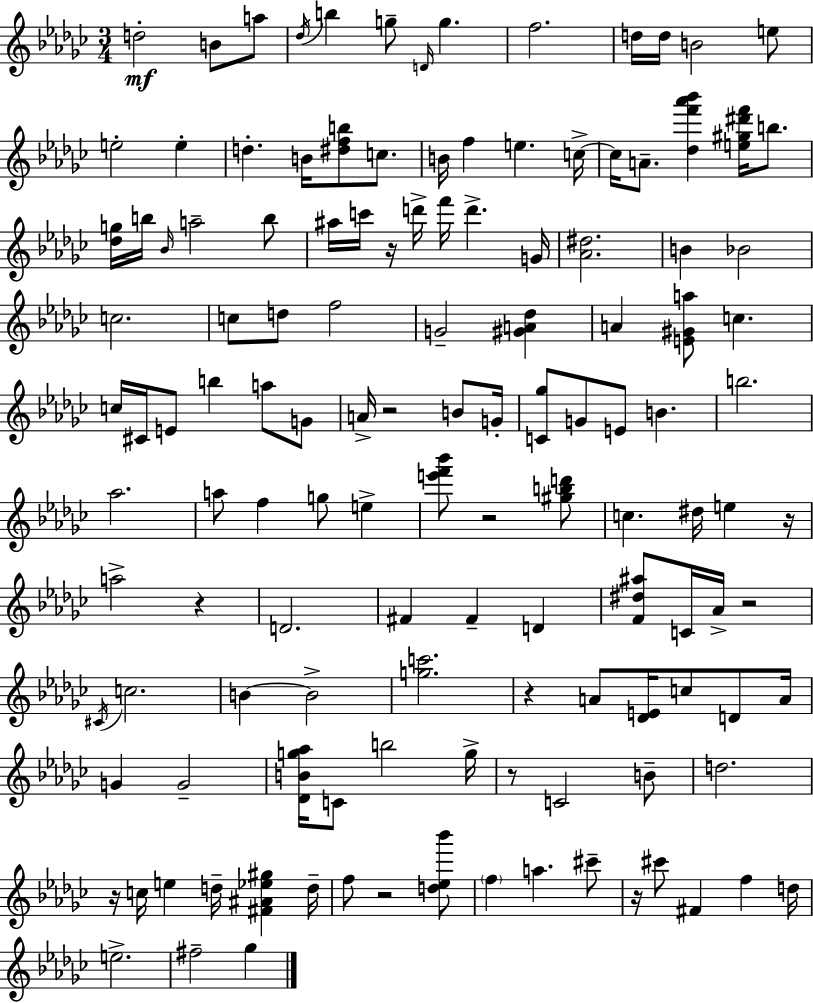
{
  \clef treble
  \numericTimeSignature
  \time 3/4
  \key ees \minor
  d''2-.\mf b'8 a''8 | \acciaccatura { des''16 } b''4 g''8-- \grace { d'16 } g''4. | f''2. | d''16 d''16 b'2 e''8 | \break e''2-. e''4-. | d''4.-. b'16 <dis'' f'' b''>8 c''8. | b'16 f''4 e''4. c''16->~ | c''16 a'8.-- <des'' f''' aes''' bes'''>4 <e'' gis'' dis''' f'''>16 b''8. | \break <des'' g''>16 b''16 \grace { bes'16 } a''2-- b''8 | ais''16 c'''16 r16 d'''16-> f'''16 d'''4.-> g'16 | <aes' dis''>2. | b'4 bes'2 | \break c''2. | c''8 d''8 f''2 | g'2-- <gis' a' des''>4 | a'4 <e' gis' a''>8 c''4. | \break c''16 cis'16 e'8 b''4 a''8 g'8 | a'16-> r2 b'8 g'16-. | <c' ges''>8 g'8 e'8 b'4. | b''2. | \break aes''2. | a''8 f''4 g''8 e''4-> | <e''' f''' bes'''>8 r2 <gis'' b'' d'''>8 | c''4. dis''16 e''4 r16 | \break a''2-> r4 | d'2. | fis'4 fis'4-- d'4 | <f' dis'' ais''>8 c'16 aes'16-> r2 | \break \acciaccatura { cis'16 } c''2. | b'4~ b'2-> | <g'' c'''>2. | r4 a'8 <des' e'>16 c''8 d'8 a'16 | \break g'4 g'2-- | <des' b' g'' aes''>16 c'8 b''2 g''16-> | r8 c'2 b'8-- | d''2. | \break r16 c''16 e''4 d''16-- <fis' ais' ees'' gis''>4 d''16-- | f''8 r2 <d'' ees'' bes'''>8 | \parenthesize f''4 a''4. cis'''8-- | r16 cis'''8 fis'4 f''4 d''16 | \break e''2.-> | fis''2-- ges''4 | \bar "|."
}